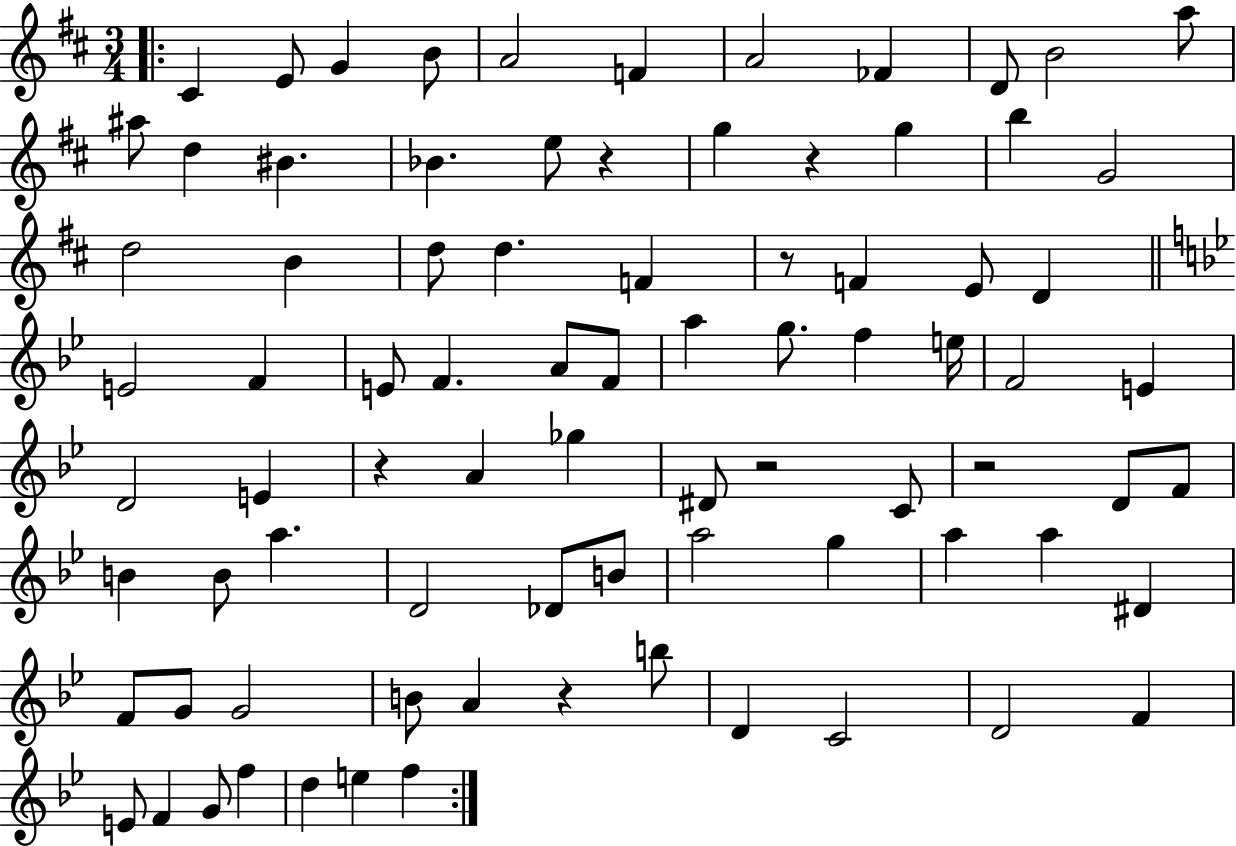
{
  \clef treble
  \numericTimeSignature
  \time 3/4
  \key d \major
  \repeat volta 2 { \bar ".|:" cis'4 e'8 g'4 b'8 | a'2 f'4 | a'2 fes'4 | d'8 b'2 a''8 | \break ais''8 d''4 bis'4. | bes'4. e''8 r4 | g''4 r4 g''4 | b''4 g'2 | \break d''2 b'4 | d''8 d''4. f'4 | r8 f'4 e'8 d'4 | \bar "||" \break \key bes \major e'2 f'4 | e'8 f'4. a'8 f'8 | a''4 g''8. f''4 e''16 | f'2 e'4 | \break d'2 e'4 | r4 a'4 ges''4 | dis'8 r2 c'8 | r2 d'8 f'8 | \break b'4 b'8 a''4. | d'2 des'8 b'8 | a''2 g''4 | a''4 a''4 dis'4 | \break f'8 g'8 g'2 | b'8 a'4 r4 b''8 | d'4 c'2 | d'2 f'4 | \break e'8 f'4 g'8 f''4 | d''4 e''4 f''4 | }
}